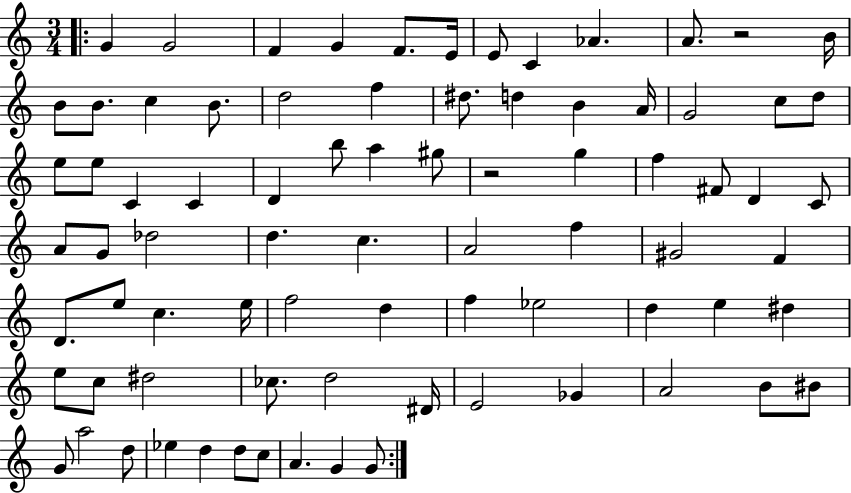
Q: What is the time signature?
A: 3/4